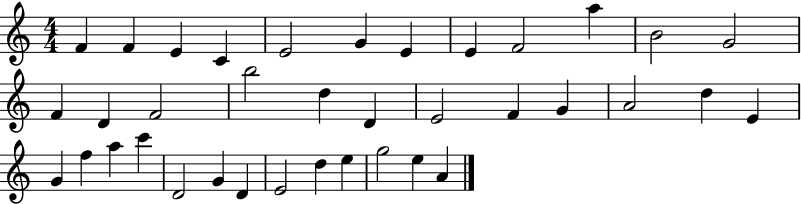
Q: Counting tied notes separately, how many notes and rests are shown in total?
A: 37